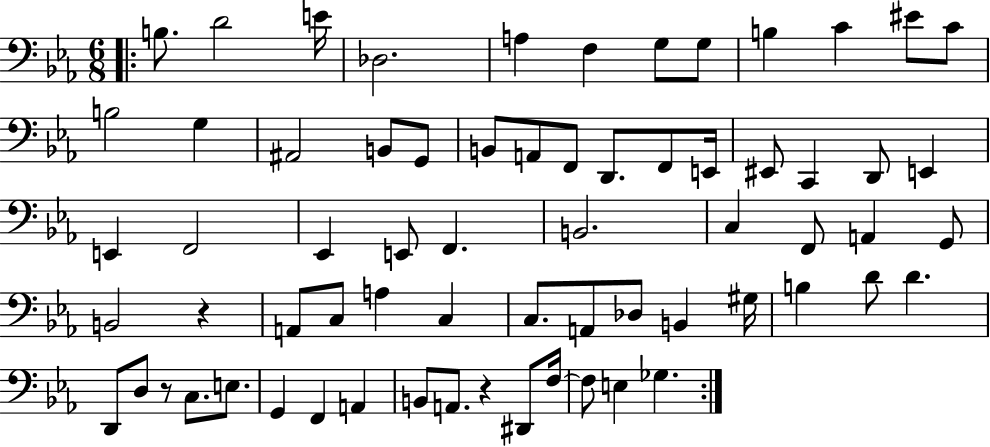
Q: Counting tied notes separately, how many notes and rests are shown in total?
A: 67